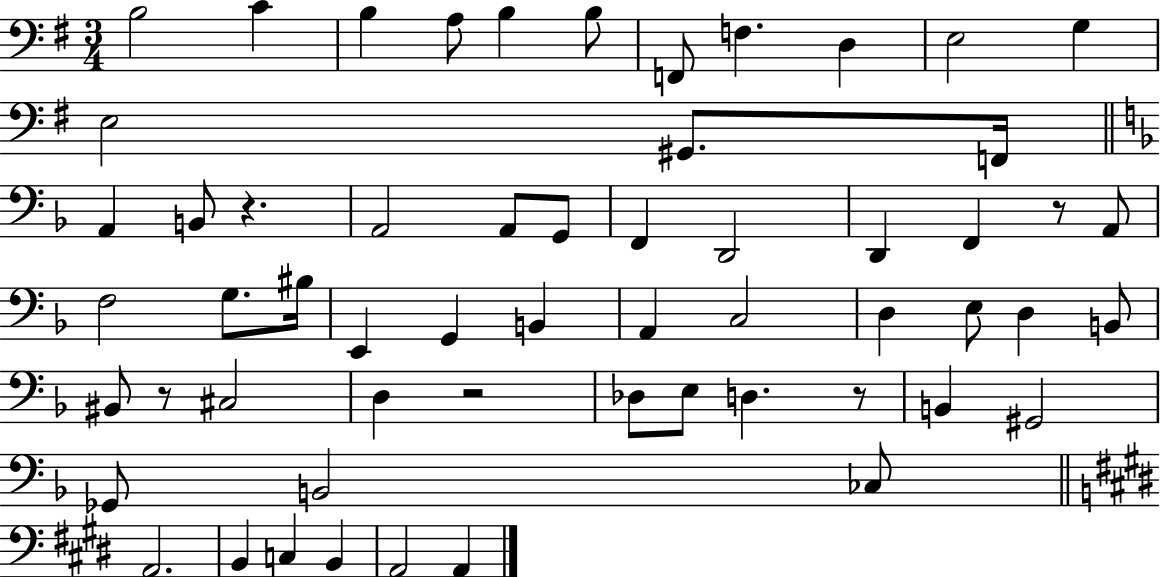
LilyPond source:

{
  \clef bass
  \numericTimeSignature
  \time 3/4
  \key g \major
  b2 c'4 | b4 a8 b4 b8 | f,8 f4. d4 | e2 g4 | \break e2 gis,8. f,16 | \bar "||" \break \key f \major a,4 b,8 r4. | a,2 a,8 g,8 | f,4 d,2 | d,4 f,4 r8 a,8 | \break f2 g8. bis16 | e,4 g,4 b,4 | a,4 c2 | d4 e8 d4 b,8 | \break bis,8 r8 cis2 | d4 r2 | des8 e8 d4. r8 | b,4 gis,2 | \break ges,8 b,2 ces8 | \bar "||" \break \key e \major a,2. | b,4 c4 b,4 | a,2 a,4 | \bar "|."
}